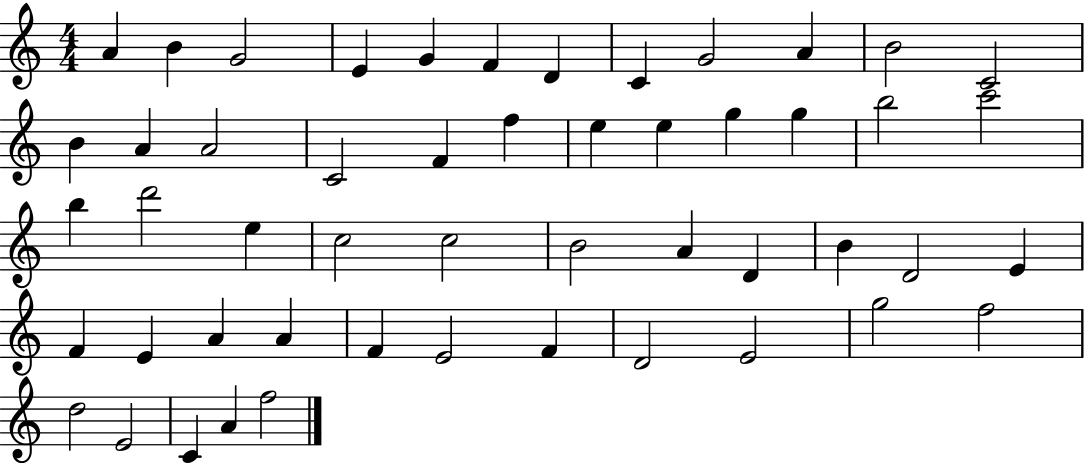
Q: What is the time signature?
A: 4/4